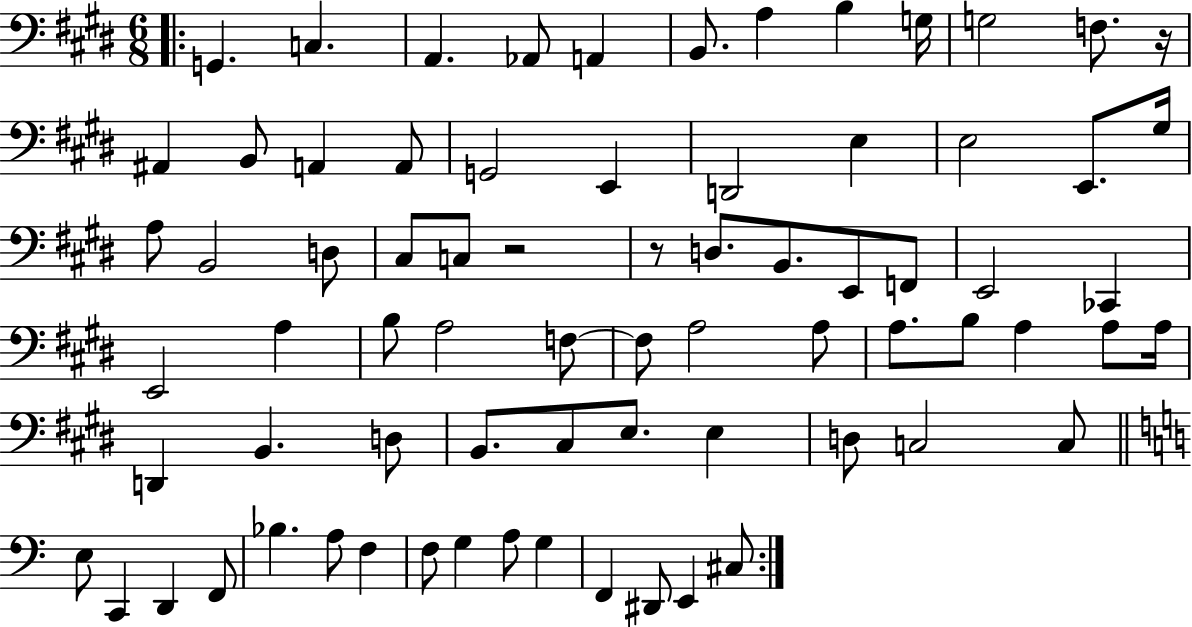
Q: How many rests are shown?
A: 3